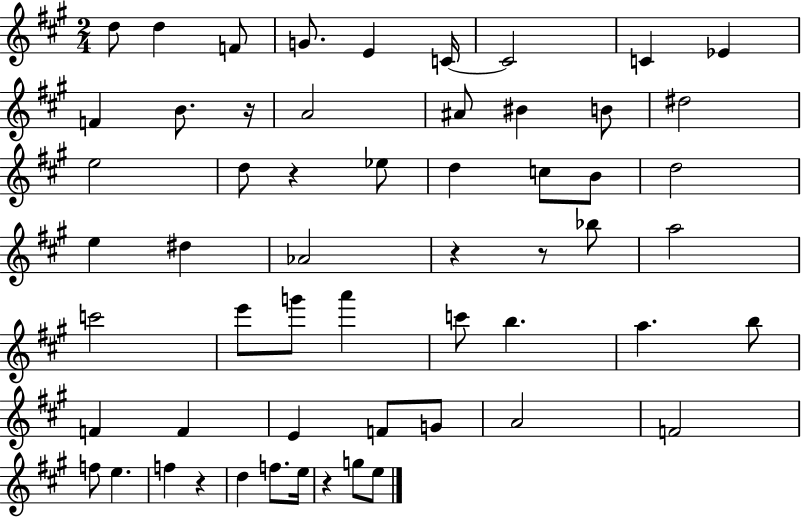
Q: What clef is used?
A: treble